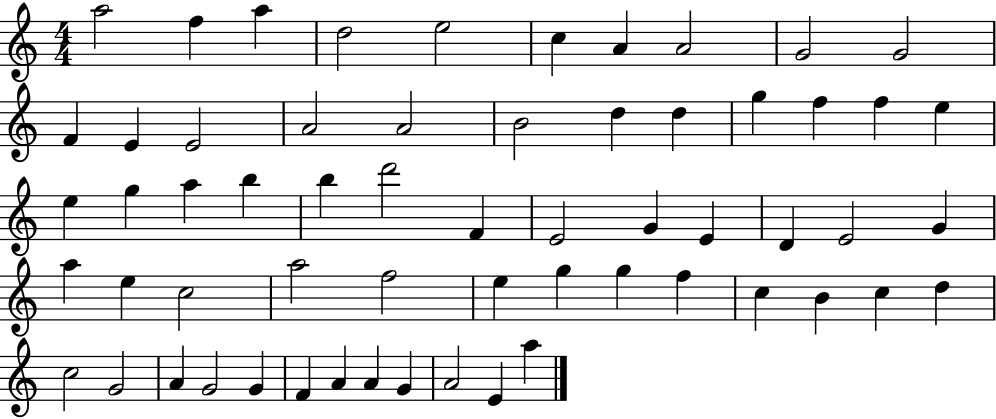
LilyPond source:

{
  \clef treble
  \numericTimeSignature
  \time 4/4
  \key c \major
  a''2 f''4 a''4 | d''2 e''2 | c''4 a'4 a'2 | g'2 g'2 | \break f'4 e'4 e'2 | a'2 a'2 | b'2 d''4 d''4 | g''4 f''4 f''4 e''4 | \break e''4 g''4 a''4 b''4 | b''4 d'''2 f'4 | e'2 g'4 e'4 | d'4 e'2 g'4 | \break a''4 e''4 c''2 | a''2 f''2 | e''4 g''4 g''4 f''4 | c''4 b'4 c''4 d''4 | \break c''2 g'2 | a'4 g'2 g'4 | f'4 a'4 a'4 g'4 | a'2 e'4 a''4 | \break \bar "|."
}